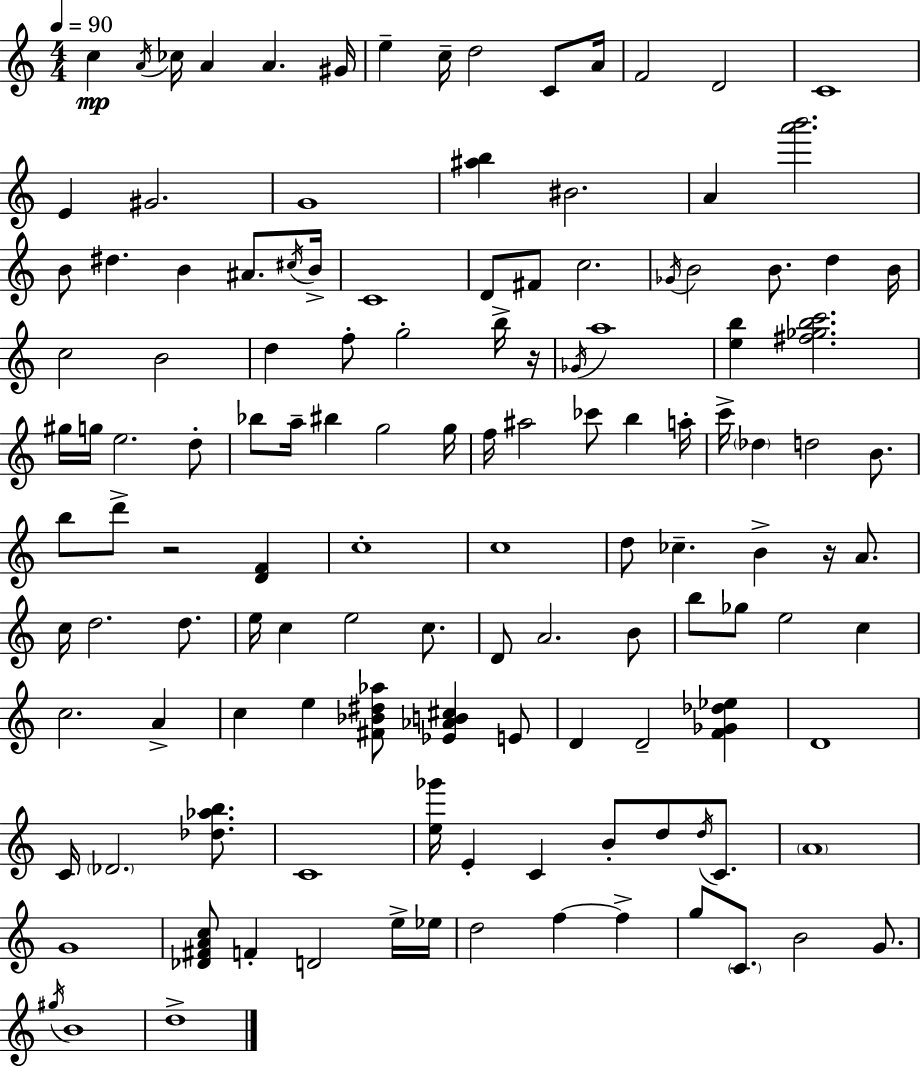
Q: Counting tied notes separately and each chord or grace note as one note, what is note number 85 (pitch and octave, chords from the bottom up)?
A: Gb5